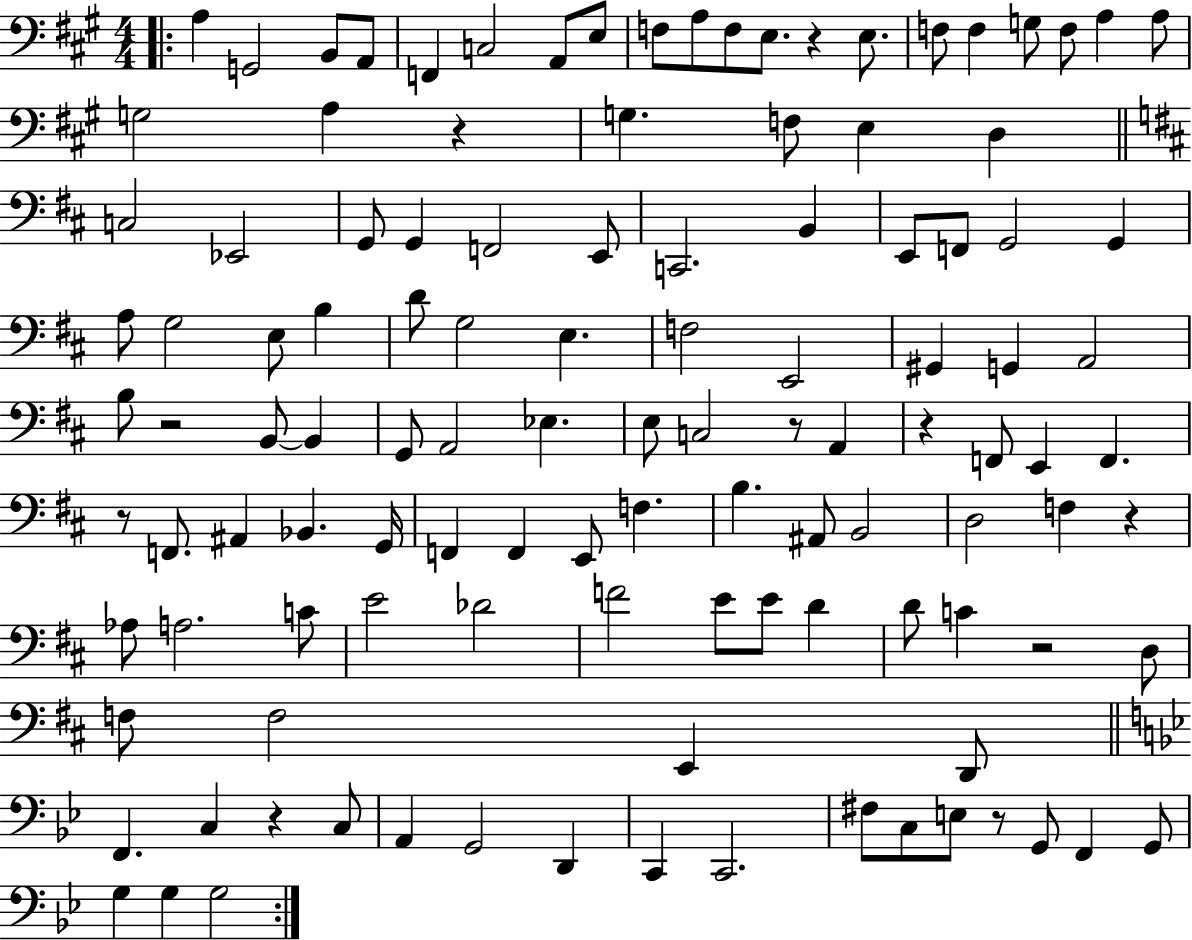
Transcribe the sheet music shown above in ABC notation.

X:1
T:
M:4/4
L:1/8
K:A clef=bass
|: A,2 =G,,4 B,, A,, | =F,,2 =C,4 A,, E, | =F, A, =F, E,3/2 z2 E,3/2 | =F, =F,2 =G, =F, A,2 A, |
=G,4 A,2 z2 | =G,3 =F, E,2 D,2 ||
K:D clef=bass
=C,4 _E,,4 | G,, G,,2 =F,,4 E,, | =C,,6 B,,2 | E,, =F,, G,,4 G,,2 |
A, G,4 E, B,2 | D G,4 E,3 | =F,4 E,,4 | ^G,,2 =G,,2 A,,4 |
B, z4 B,,- B,,2 | G,, A,,4 _E,3 | E, =C,4 z A,,2 | z2 =F,, E,,2 =F,,3 |
z =F,,3/2 ^A,,2 _B,,3 G,,/2 | =F,,2 =F,,2 E,, =F,3 | B,3 ^A,, B,,4 | D,4 =F,2 z2 |
_A, =A,6 =C | E4 _D4 | =F4 E E D2 | D =C2 z4 D, |
=F, =F,4 E,,2 D,, ||
K:Bb clef=bass
F,,3 C,2 z2 C, | A,,2 G,,4 D,,2 | C,,2 C,,6 | ^F, C, =E, z G,, =F,,2 G,, |
G,2 G,2 G,4 :|